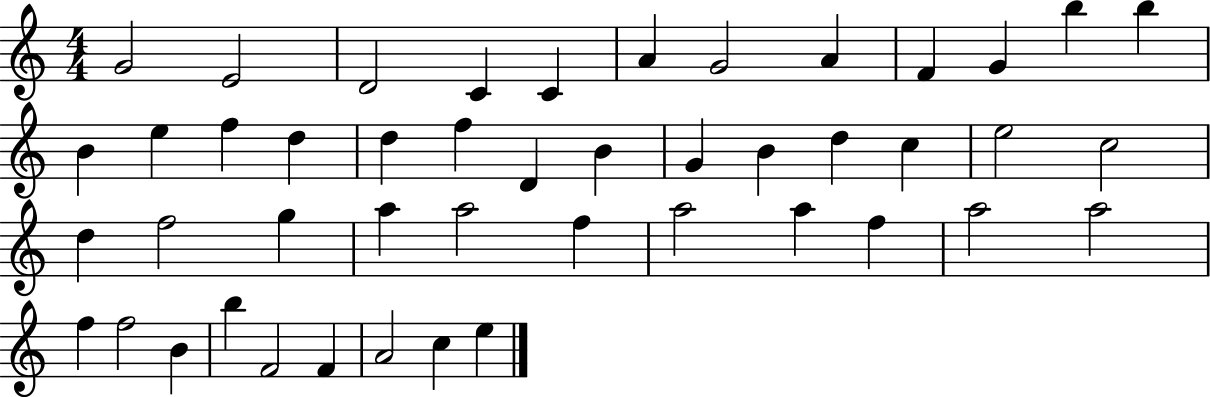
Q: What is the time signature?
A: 4/4